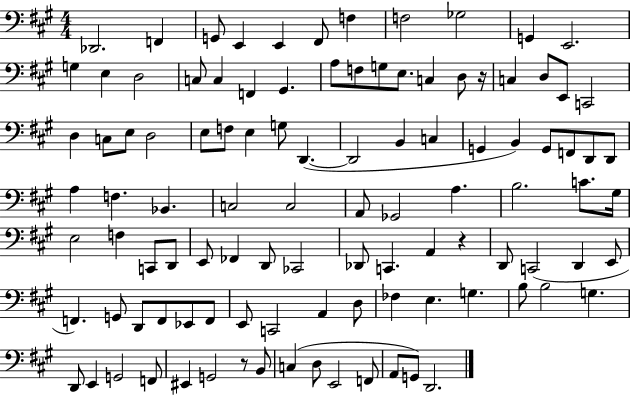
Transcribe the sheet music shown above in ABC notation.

X:1
T:
M:4/4
L:1/8
K:A clef=bass
_D,,6 =F,,2 | =G,, E,,2 E,,2 F,, =F,2 | =F,4 _G,4 | =G,,2 E,,6 |
=G,2 E,2 D,4 | =C, =C,2 =F,,2 G,,3 | A, =F, =G, E,3/2 =C,2 D, z/2 | =C,2 D, E,, =C,,4 |
D,2 =C, E, D,4 | E, =F, E,2 =G, (D,,3- | D,,4 B,,2 =C,2 | =G,,2 B,,2) =G,, =F,, D,, D,, |
A,2 =F,3 _B,,3 | =C,4 =C,4 | A,, _G,,4 A,3 | B,6 =C3/2 G,/2 |
E,4 =F,2 =C,, D,, | E,, _F,,2 D,, _C,,4 | _D,, =C,,3 A,,2 z2 | D,, (=C,,4 D,,2 E,, |
=F,,3) =G,, D,, =F,, _E,, =F,, | E,, =C,,4 A,,2 D, | _F,2 E,3 =G,3 | B, B,4 =G,3 |
D,, E,,2 =G,,4 =F,, | ^E,,2 =G,,4 z B,, | (=C,2 D, E,,4 =F,, | A,, =G,,) D,,6 |]